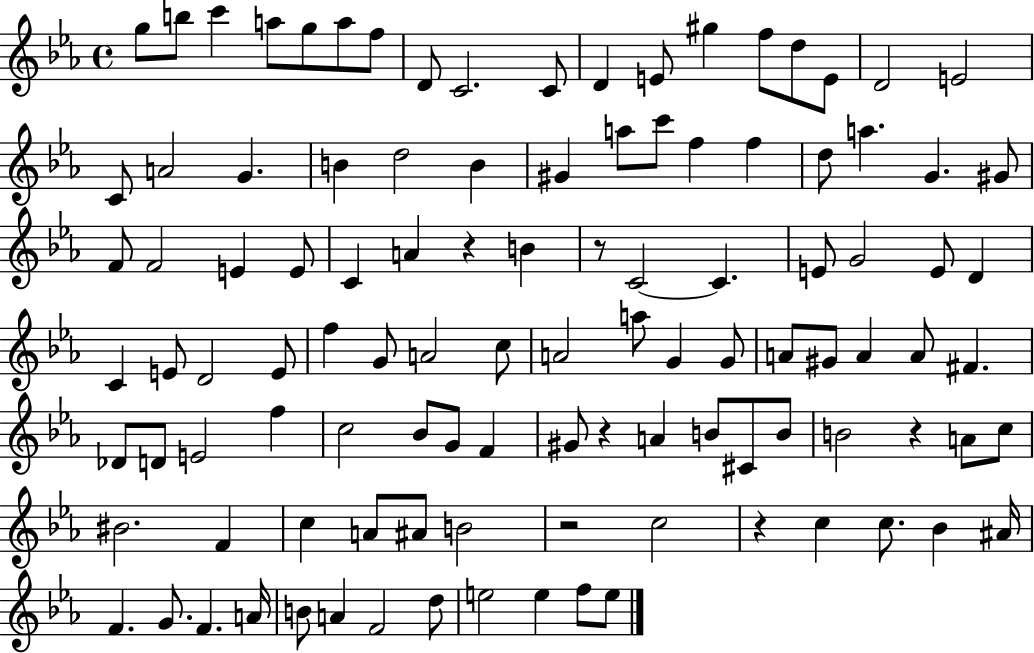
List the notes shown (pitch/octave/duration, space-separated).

G5/e B5/e C6/q A5/e G5/e A5/e F5/e D4/e C4/h. C4/e D4/q E4/e G#5/q F5/e D5/e E4/e D4/h E4/h C4/e A4/h G4/q. B4/q D5/h B4/q G#4/q A5/e C6/e F5/q F5/q D5/e A5/q. G4/q. G#4/e F4/e F4/h E4/q E4/e C4/q A4/q R/q B4/q R/e C4/h C4/q. E4/e G4/h E4/e D4/q C4/q E4/e D4/h E4/e F5/q G4/e A4/h C5/e A4/h A5/e G4/q G4/e A4/e G#4/e A4/q A4/e F#4/q. Db4/e D4/e E4/h F5/q C5/h Bb4/e G4/e F4/q G#4/e R/q A4/q B4/e C#4/e B4/e B4/h R/q A4/e C5/e B#4/h. F4/q C5/q A4/e A#4/e B4/h R/h C5/h R/q C5/q C5/e. Bb4/q A#4/s F4/q. G4/e. F4/q. A4/s B4/e A4/q F4/h D5/e E5/h E5/q F5/e E5/e